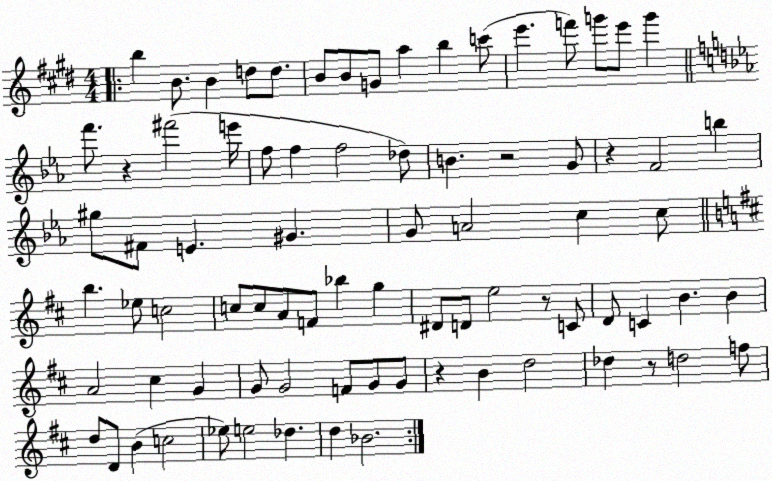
X:1
T:
M:4/4
L:1/8
K:E
|: b2 B3/2 B2 =d =d3/2 | B B =G a2 b2 (=c' | e'3 =f') =g' e' =g'2 ||
K:Eb
f'3/2 z2 (^f'4 =e'/2 | f f2 f4 _d) | =B3 z4 G | z2 F4 =b2 |
^g ^F =E3 ^G3 | G =A4 c2 c ||
K:Bm
b3 _e =c4 | =c =c A =F _b2 g2 | ^D =D e4 z =C | D =C2 B3 B2 |
A4 c2 G2 | G G4 =F G G | z2 B2 d4 | _d2 z =d4 =f |
d D (B2 =c4 | _e) =e4 _d3 | d2 _B6 :|